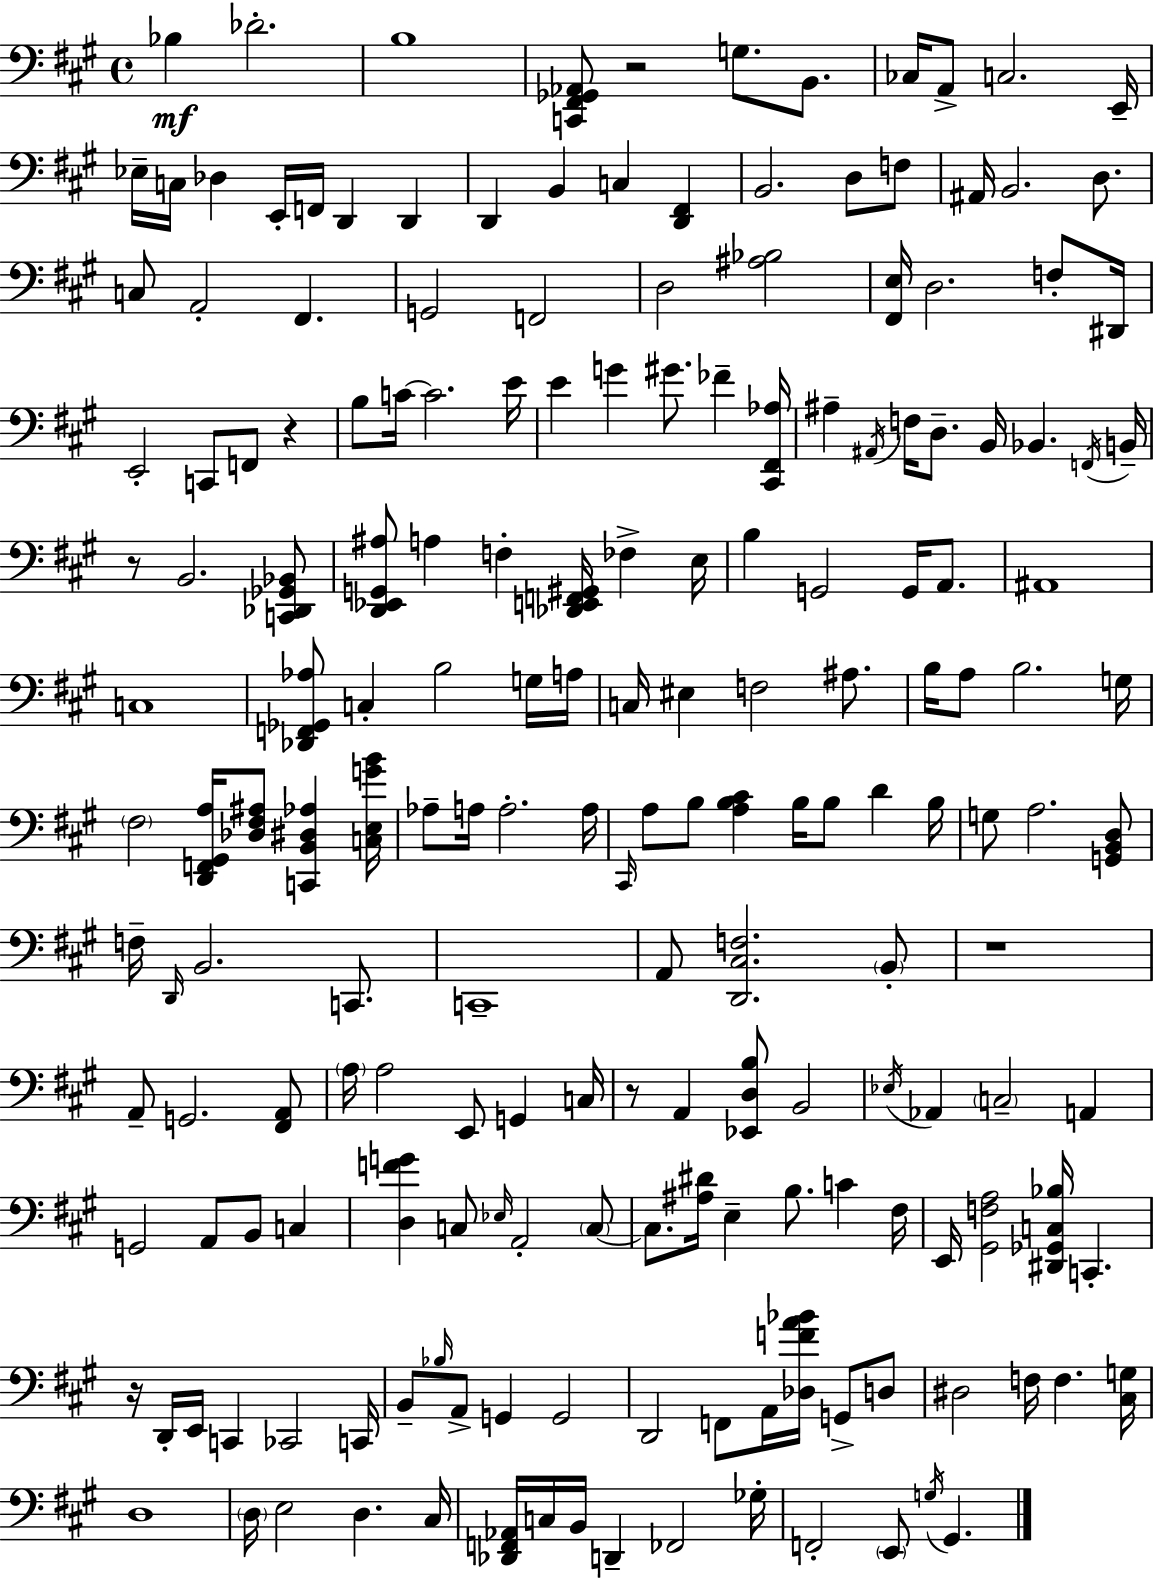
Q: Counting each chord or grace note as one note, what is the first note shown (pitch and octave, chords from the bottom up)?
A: Bb3